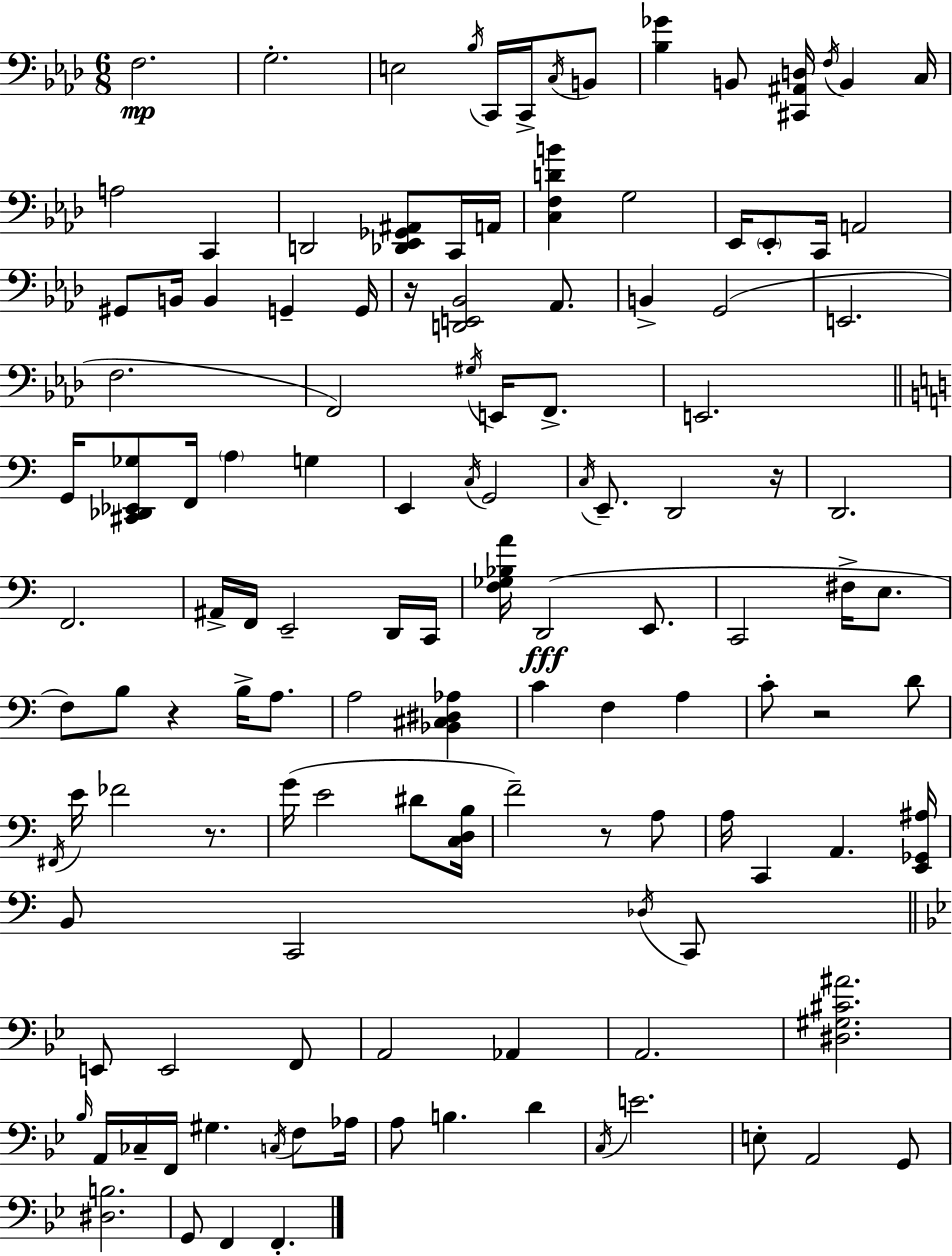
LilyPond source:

{
  \clef bass
  \numericTimeSignature
  \time 6/8
  \key aes \major
  f2.\mp | g2.-. | e2 \acciaccatura { bes16 } c,16 c,16-> \acciaccatura { c16 } b,8 | <bes ges'>4 b,8 <cis, ais, d>16 \acciaccatura { f16 } b,4 c16 | \break a2 c,4 | d,2 <des, ees, ges, ais,>8 c,16 a,16 | <c f d' b'>4 g2 | ees,16 \parenthesize ees,8-. c,16 a,2 | \break gis,8 b,16 b,4 g,4-- g,16 | r16 <d, e, bes,>2 aes,8. | b,4-> g,2( | e,2. | \break f2. | f,2) \acciaccatura { gis16 } e,16 f,8.-> | e,2. | \bar "||" \break \key c \major g,16 <cis, des, ees, ges>8 f,16 \parenthesize a4 g4 | e,4 \acciaccatura { c16 } g,2 | \acciaccatura { c16 } e,8.-- d,2 r16 | d,2. | \break f,2. | ais,16-> f,16 e,2-- d,16 c,16 | <f ges bes a'>16 d,2(\fff e,8. | c,2 fis16-> e8. | \break f8) b8 r4 b16-> a8. | a2 <bes, cis dis aes>4 | c'4 f4 a4 | c'8-. r2 d'8 | \break \acciaccatura { fis,16 } e'16 fes'2 r8. | g'16( e'2 dis'8 <c d b>16 | f'2--) r8 a8 | a16 c,4 a,4. <e, ges, ais>16 | \break b,8 c,2 \acciaccatura { des16 } c,8 | \bar "||" \break \key g \minor e,8 e,2 f,8 | a,2 aes,4 | a,2. | <dis gis cis' ais'>2. | \break \grace { bes16 } a,16 ces16-- f,16 gis4. \acciaccatura { c16 } f8 aes16 | a8 b4. d'4 | \acciaccatura { c16 } e'2. | e8-. a,2 g,8 | \break <dis b>2. | g,8 f,4 f,4.-. | \bar "|."
}